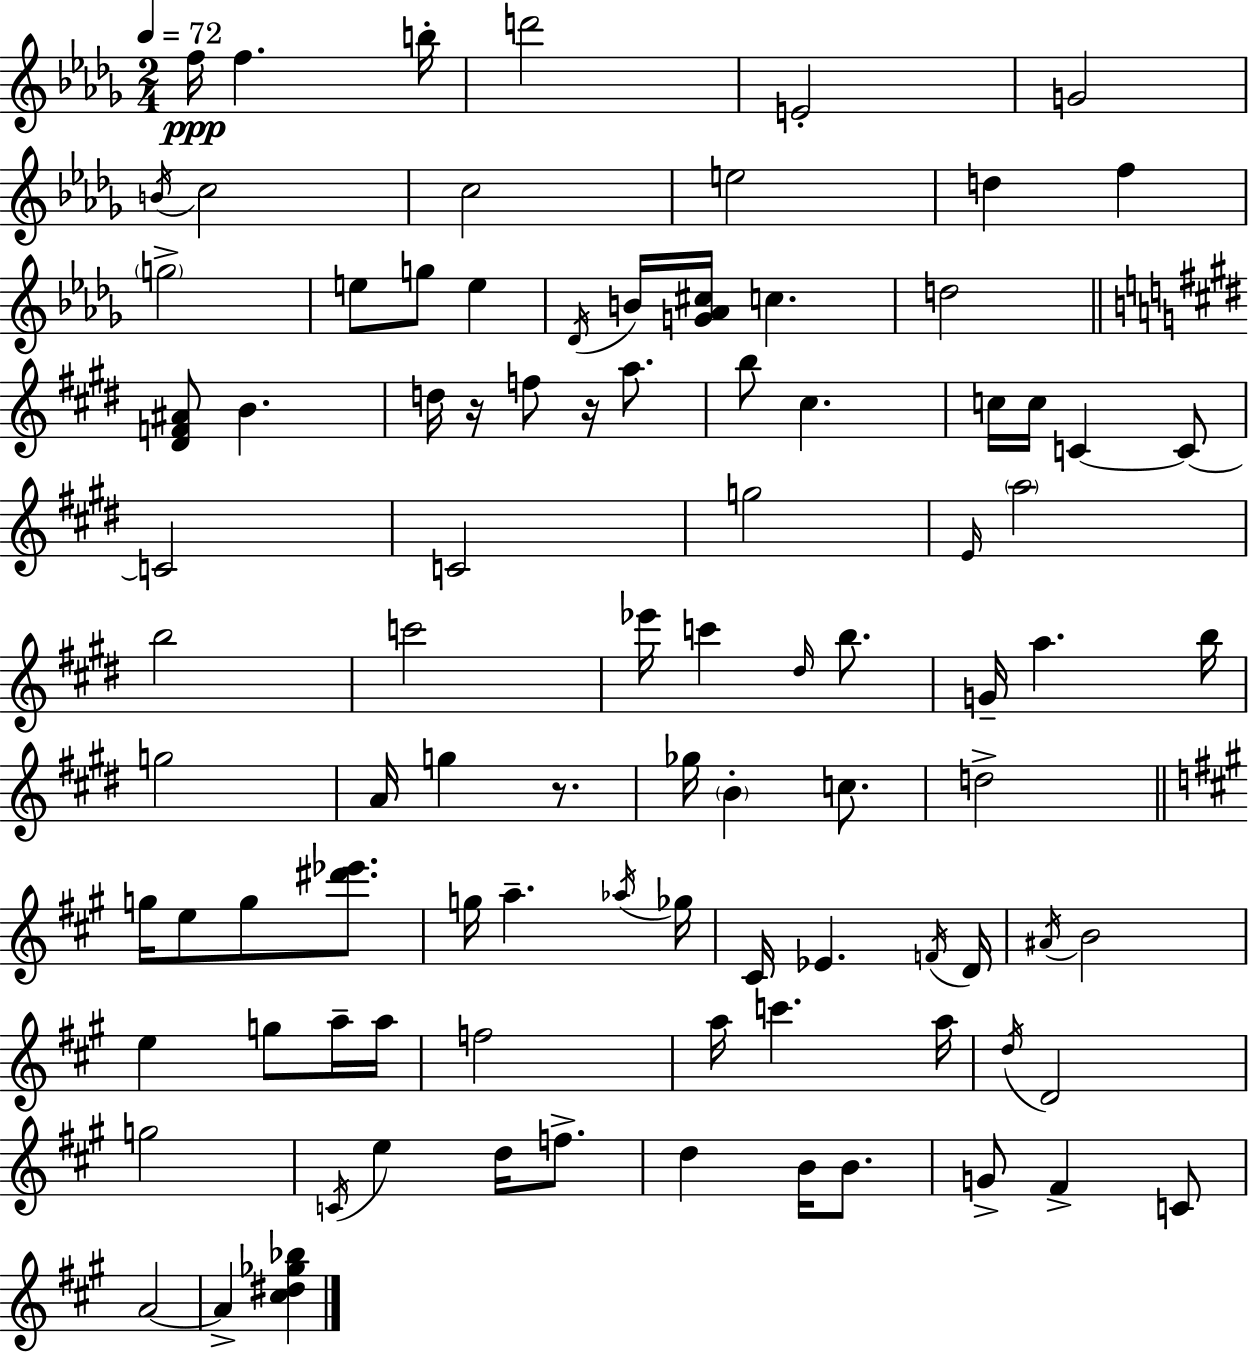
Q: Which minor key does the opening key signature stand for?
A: Bb minor